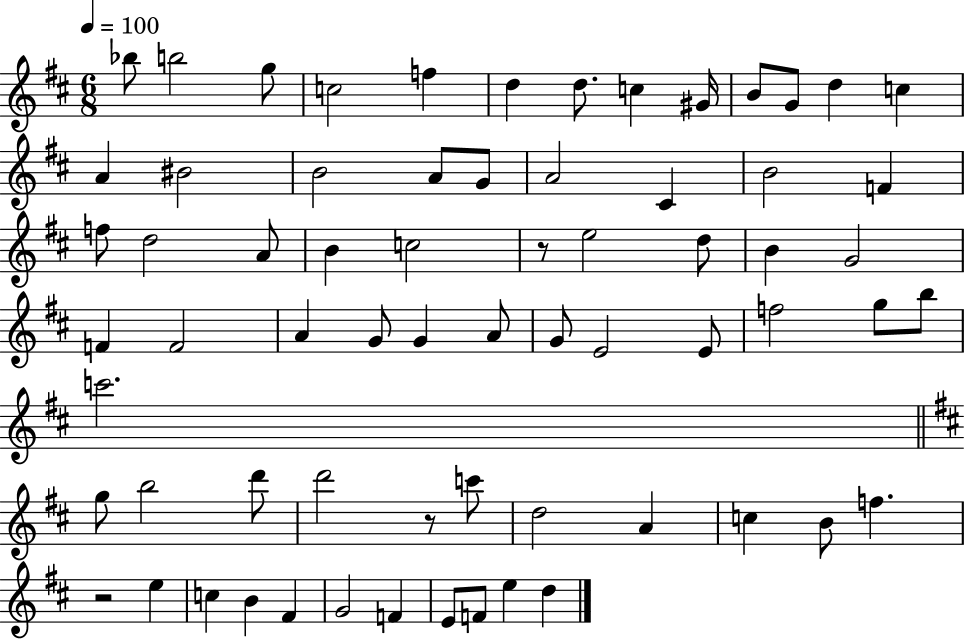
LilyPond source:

{
  \clef treble
  \numericTimeSignature
  \time 6/8
  \key d \major
  \tempo 4 = 100
  bes''8 b''2 g''8 | c''2 f''4 | d''4 d''8. c''4 gis'16 | b'8 g'8 d''4 c''4 | \break a'4 bis'2 | b'2 a'8 g'8 | a'2 cis'4 | b'2 f'4 | \break f''8 d''2 a'8 | b'4 c''2 | r8 e''2 d''8 | b'4 g'2 | \break f'4 f'2 | a'4 g'8 g'4 a'8 | g'8 e'2 e'8 | f''2 g''8 b''8 | \break c'''2. | \bar "||" \break \key d \major g''8 b''2 d'''8 | d'''2 r8 c'''8 | d''2 a'4 | c''4 b'8 f''4. | \break r2 e''4 | c''4 b'4 fis'4 | g'2 f'4 | e'8 f'8 e''4 d''4 | \break \bar "|."
}